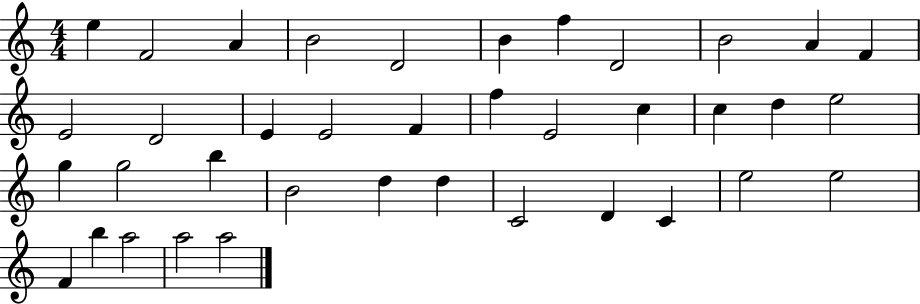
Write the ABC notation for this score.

X:1
T:
M:4/4
L:1/8
K:C
e2 F4 A2 | B4 D4 | B2 f2 D4 | B4 A2 F2 |
E4 D4 | E2 E4 F2 | f2 E4 c2 | c2 d2 e4 |
g2 g4 b2 | B4 d2 d2 | C4 D2 C2 | e4 e4 |
F2 b2 a4 | a4 a4 |]